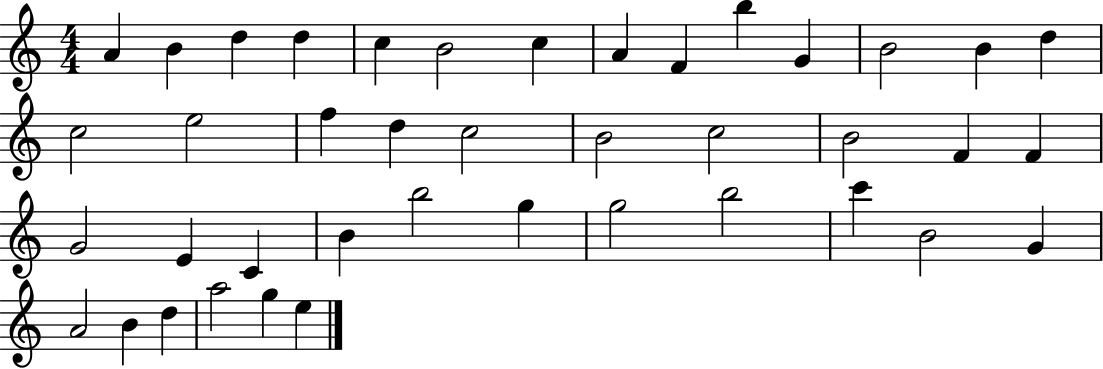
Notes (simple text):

A4/q B4/q D5/q D5/q C5/q B4/h C5/q A4/q F4/q B5/q G4/q B4/h B4/q D5/q C5/h E5/h F5/q D5/q C5/h B4/h C5/h B4/h F4/q F4/q G4/h E4/q C4/q B4/q B5/h G5/q G5/h B5/h C6/q B4/h G4/q A4/h B4/q D5/q A5/h G5/q E5/q